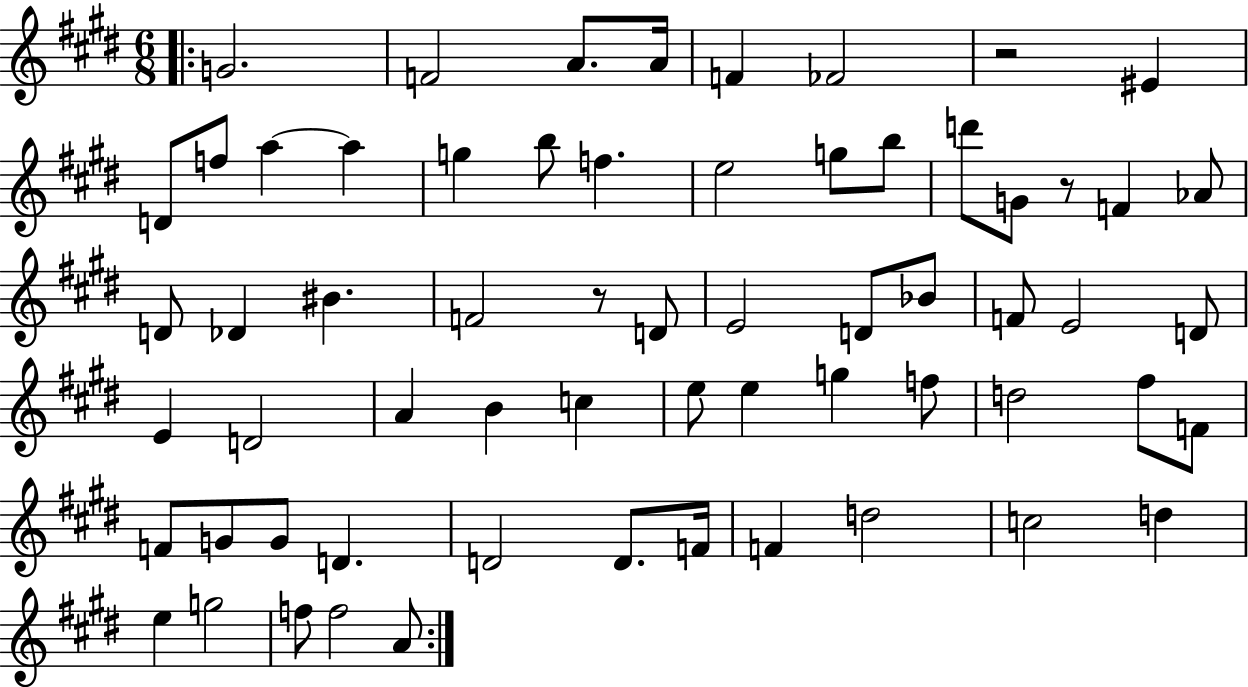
X:1
T:
M:6/8
L:1/8
K:E
|: =G6 | =F4 A3/2 A/2 | =F2 _F4 | z4 ^E2 |
=D =f a2- a2 | =g2 b =f3 | e4 =g b | =d' =G z =F2 _A |
=D _D2 ^B3 | =F4 z =D | E4 =D _B | =F E4 =D |
E2 =D4 | A2 B2 =c2 | e e2 =g2 =f | =d4 f =F |
=F =G =G =D3 | =D4 =D3/2 =F/2 | =F2 =d4 | =c4 =d2 |
e2 =g4 | =f =f4 A :|